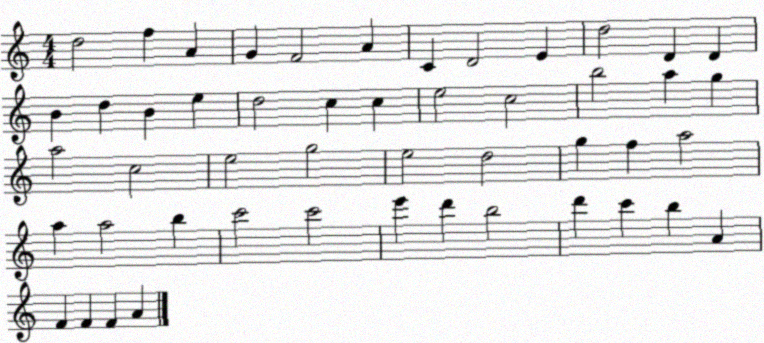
X:1
T:
M:4/4
L:1/8
K:C
d4 f2 A2 | G2 F4 A2 | C2 D4 E2 | d4 D2 D2 |
B2 d2 B2 e2 | d4 c2 c2 | e4 c4 | b4 a2 g2 |
a4 c4 | e4 g4 | e4 d4 | g2 f2 a4 |
a2 a4 b2 | c'4 c'4 | e'2 d'2 b4 | d'2 c'2 b2 A2 |
F2 F2 F2 A2 |]